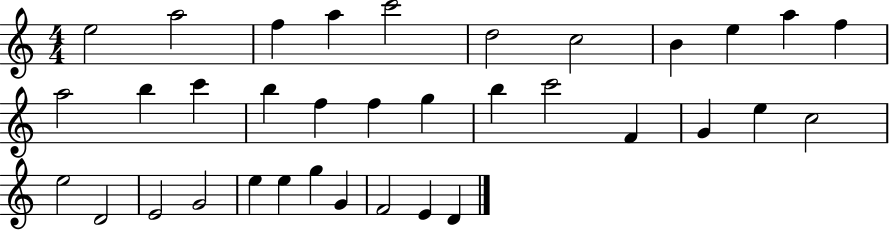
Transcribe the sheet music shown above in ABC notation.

X:1
T:
M:4/4
L:1/8
K:C
e4 a4 | f2 a2 c'4 | d4 c4 | B2 e2 a2 f2 |
a4 b2 c'2 | b2 f2 f2 g2 | b2 c'4 F2 | G2 e2 c4 |
e4 D4 | E4 G4 | e2 e2 g2 G2 | F4 E2 D2 |]